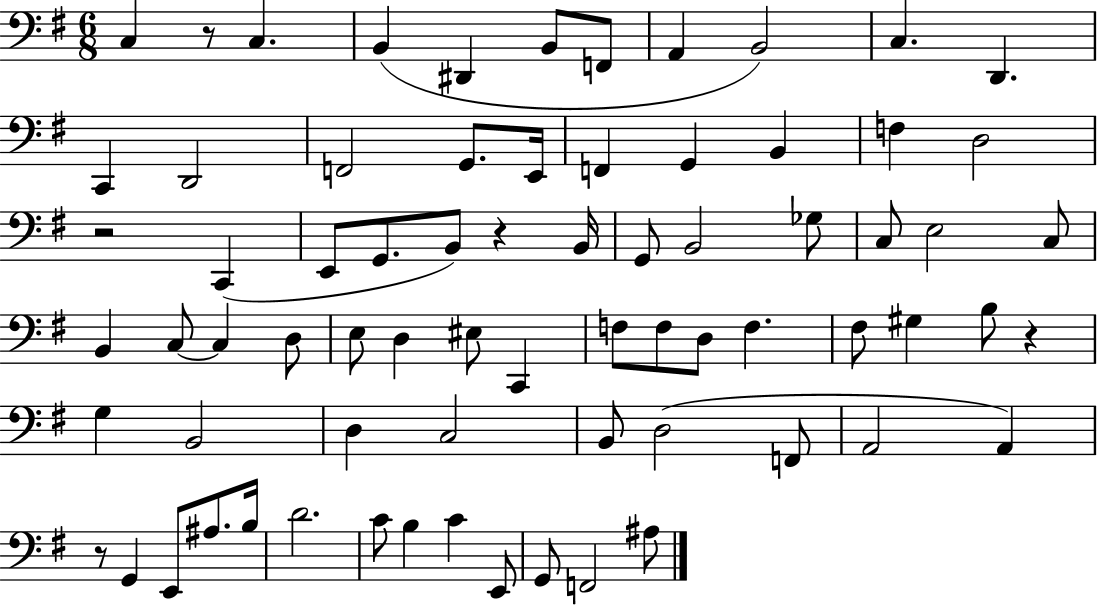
C3/q R/e C3/q. B2/q D#2/q B2/e F2/e A2/q B2/h C3/q. D2/q. C2/q D2/h F2/h G2/e. E2/s F2/q G2/q B2/q F3/q D3/h R/h C2/q E2/e G2/e. B2/e R/q B2/s G2/e B2/h Gb3/e C3/e E3/h C3/e B2/q C3/e C3/q D3/e E3/e D3/q E#3/e C2/q F3/e F3/e D3/e F3/q. F#3/e G#3/q B3/e R/q G3/q B2/h D3/q C3/h B2/e D3/h F2/e A2/h A2/q R/e G2/q E2/e A#3/e. B3/s D4/h. C4/e B3/q C4/q E2/e G2/e F2/h A#3/e